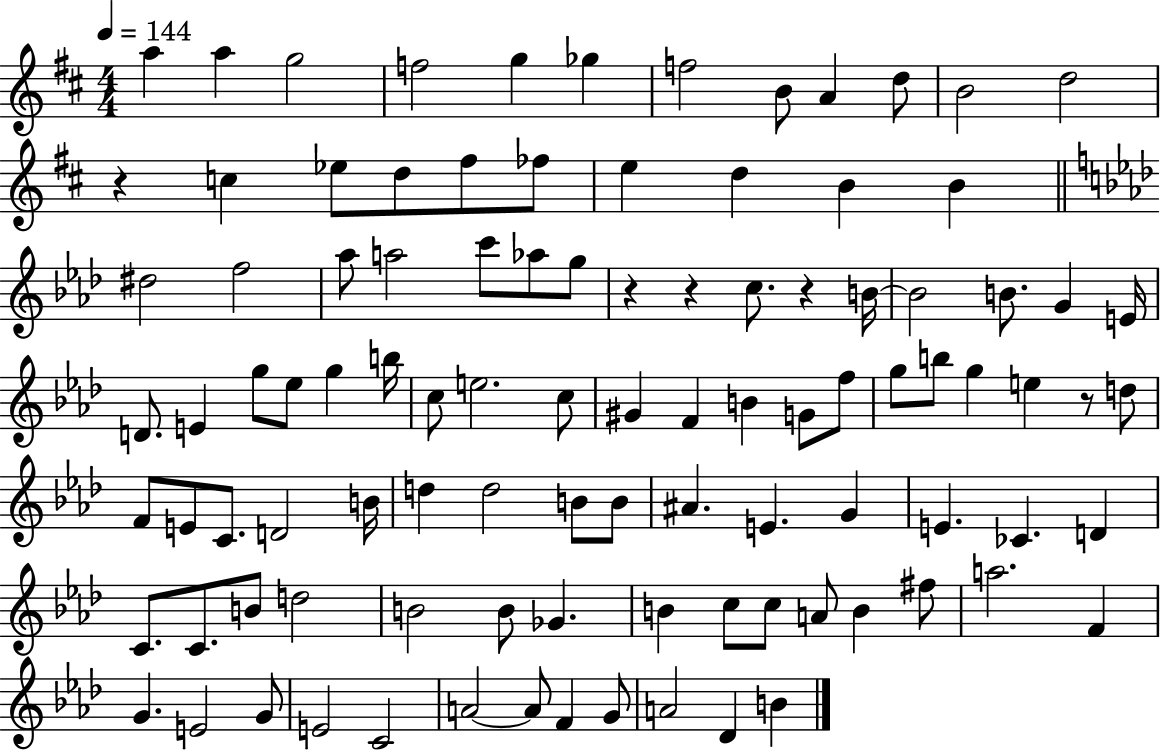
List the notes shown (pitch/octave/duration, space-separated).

A5/q A5/q G5/h F5/h G5/q Gb5/q F5/h B4/e A4/q D5/e B4/h D5/h R/q C5/q Eb5/e D5/e F#5/e Fb5/e E5/q D5/q B4/q B4/q D#5/h F5/h Ab5/e A5/h C6/e Ab5/e G5/e R/q R/q C5/e. R/q B4/s B4/h B4/e. G4/q E4/s D4/e. E4/q G5/e Eb5/e G5/q B5/s C5/e E5/h. C5/e G#4/q F4/q B4/q G4/e F5/e G5/e B5/e G5/q E5/q R/e D5/e F4/e E4/e C4/e. D4/h B4/s D5/q D5/h B4/e B4/e A#4/q. E4/q. G4/q E4/q. Cb4/q. D4/q C4/e. C4/e. B4/e D5/h B4/h B4/e Gb4/q. B4/q C5/e C5/e A4/e B4/q F#5/e A5/h. F4/q G4/q. E4/h G4/e E4/h C4/h A4/h A4/e F4/q G4/e A4/h Db4/q B4/q